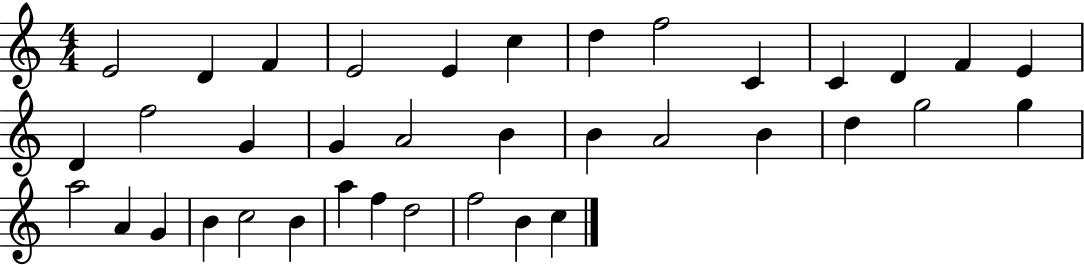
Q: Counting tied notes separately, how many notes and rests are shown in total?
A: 37